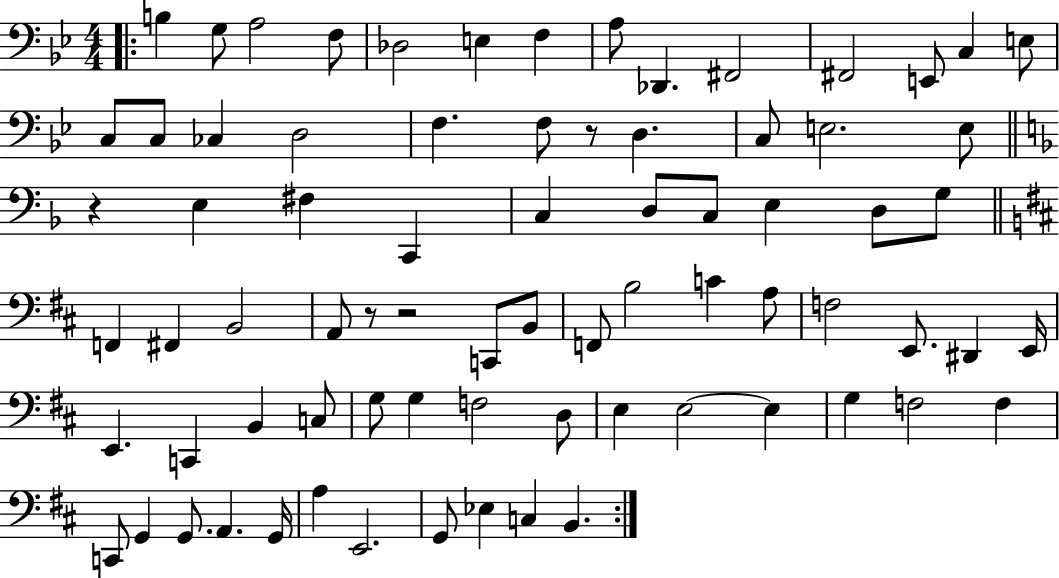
B3/q G3/e A3/h F3/e Db3/h E3/q F3/q A3/e Db2/q. F#2/h F#2/h E2/e C3/q E3/e C3/e C3/e Cb3/q D3/h F3/q. F3/e R/e D3/q. C3/e E3/h. E3/e R/q E3/q F#3/q C2/q C3/q D3/e C3/e E3/q D3/e G3/e F2/q F#2/q B2/h A2/e R/e R/h C2/e B2/e F2/e B3/h C4/q A3/e F3/h E2/e. D#2/q E2/s E2/q. C2/q B2/q C3/e G3/e G3/q F3/h D3/e E3/q E3/h E3/q G3/q F3/h F3/q C2/e G2/q G2/e. A2/q. G2/s A3/q E2/h. G2/e Eb3/q C3/q B2/q.